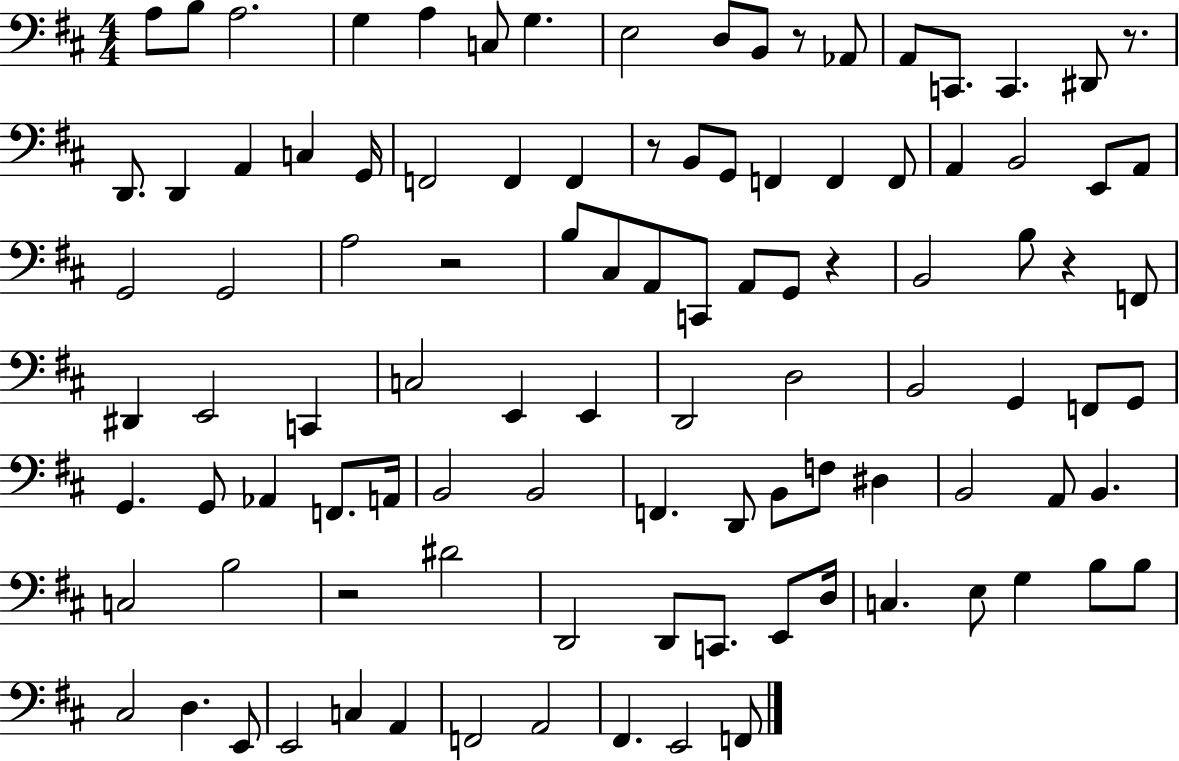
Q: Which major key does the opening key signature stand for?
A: D major